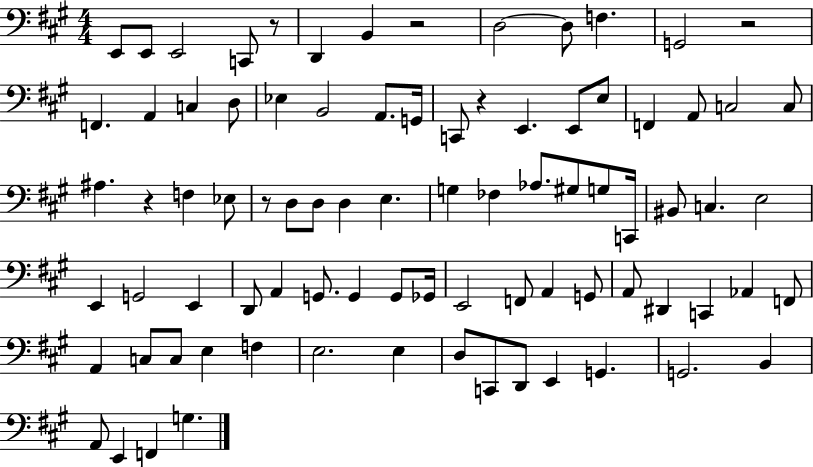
E2/e E2/e E2/h C2/e R/e D2/q B2/q R/h D3/h D3/e F3/q. G2/h R/h F2/q. A2/q C3/q D3/e Eb3/q B2/h A2/e. G2/s C2/e R/q E2/q. E2/e E3/e F2/q A2/e C3/h C3/e A#3/q. R/q F3/q Eb3/e R/e D3/e D3/e D3/q E3/q. G3/q Fb3/q Ab3/e. G#3/e G3/e C2/s B#2/e C3/q. E3/h E2/q G2/h E2/q D2/e A2/q G2/e. G2/q G2/e Gb2/s E2/h F2/e A2/q G2/e A2/e D#2/q C2/q Ab2/q F2/e A2/q C3/e C3/e E3/q F3/q E3/h. E3/q D3/e C2/e D2/e E2/q G2/q. G2/h. B2/q A2/e E2/q F2/q G3/q.